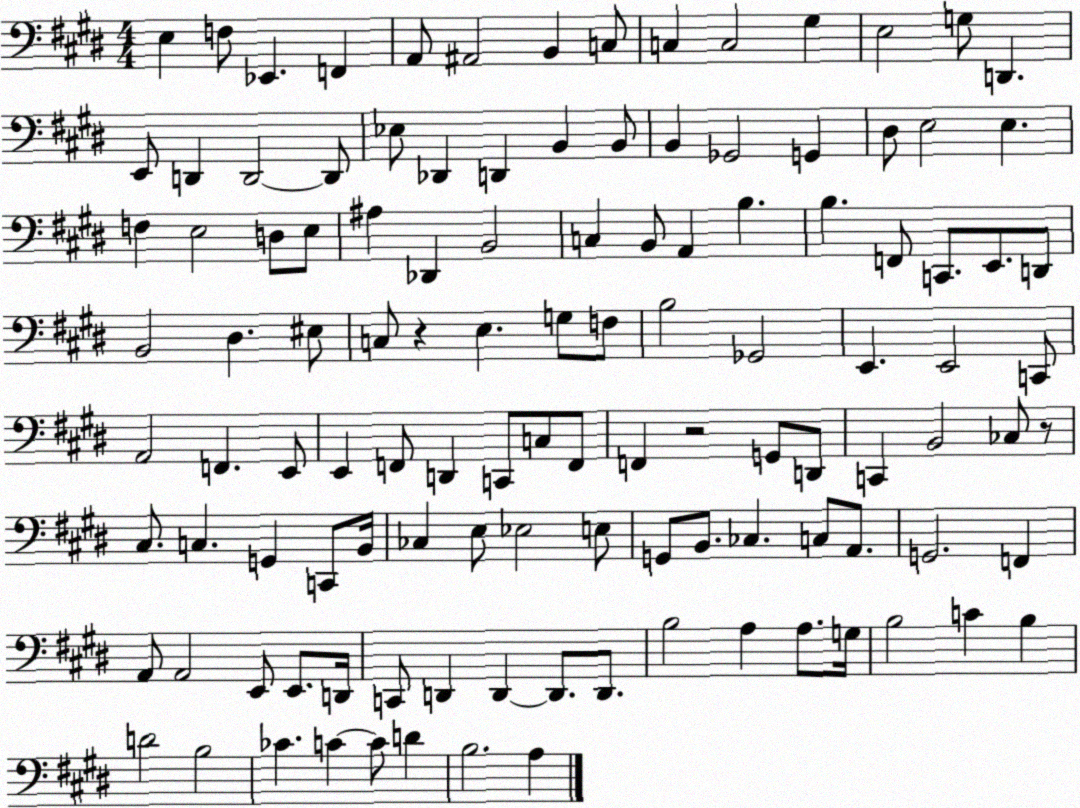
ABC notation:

X:1
T:
M:4/4
L:1/8
K:E clef=bass
E,2 =F, _E,,3 =F,,2 | A,, ^A,,4 B,,2 =C, | =C,2 =C,4 G,2 | E,4 =G, =D,,3 |
E,, =D,,2 =D,,4- =D,, | _E, _D,,2 =D,,2 B,,2 B,, | B,,2 _G,,4 =G,,2 | D, E,4 E,3 |
=F,2 E,4 =D, E, | ^A,2 _D,,2 B,,4 | =C,2 B,, A,,2 B,3 | B,3 =F,, =C,,3/2 E,,3/2 =D,, |
B,,4 D,3 ^E, | =C, z2 E,3 =G, =F, | B,4 _G,,4 | E,,3 E,,4 =C,, |
A,,4 =F,,3 E,, | E,,2 =F,, =D,,2 =C,, =C, =F,, | =F,,2 z4 =G,, =D,, | =C,,2 B,,4 _C, z |
C,3/2 =C,3 =G,,2 =C,, B,,/2 | _C,2 E, _E,4 =E, | =G,, B,,3/2 _C,3 =C, A,,3/2 | =G,,6 =F,,2 |
A,, A,,4 E,, E,,3/2 =D,,/2 | =C,, =D,,2 =D,,2- =D,,3/2 =D,,3/2 | B,4 A,2 A,3/2 =G,/2 | B,4 =C2 B,2 |
=D4 B,4 | _C3 =C2- =C =D2 | B,6 A,2 |]